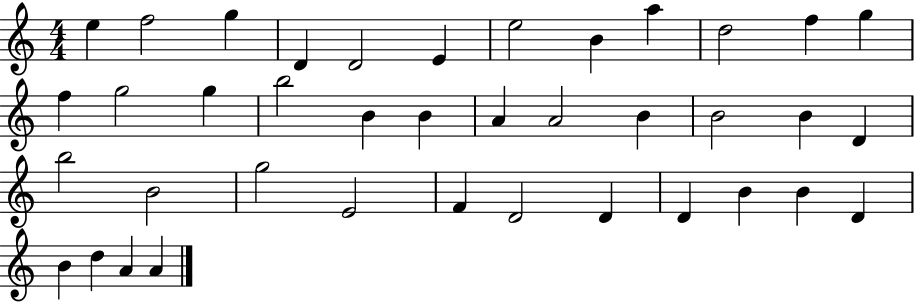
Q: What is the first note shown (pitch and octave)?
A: E5